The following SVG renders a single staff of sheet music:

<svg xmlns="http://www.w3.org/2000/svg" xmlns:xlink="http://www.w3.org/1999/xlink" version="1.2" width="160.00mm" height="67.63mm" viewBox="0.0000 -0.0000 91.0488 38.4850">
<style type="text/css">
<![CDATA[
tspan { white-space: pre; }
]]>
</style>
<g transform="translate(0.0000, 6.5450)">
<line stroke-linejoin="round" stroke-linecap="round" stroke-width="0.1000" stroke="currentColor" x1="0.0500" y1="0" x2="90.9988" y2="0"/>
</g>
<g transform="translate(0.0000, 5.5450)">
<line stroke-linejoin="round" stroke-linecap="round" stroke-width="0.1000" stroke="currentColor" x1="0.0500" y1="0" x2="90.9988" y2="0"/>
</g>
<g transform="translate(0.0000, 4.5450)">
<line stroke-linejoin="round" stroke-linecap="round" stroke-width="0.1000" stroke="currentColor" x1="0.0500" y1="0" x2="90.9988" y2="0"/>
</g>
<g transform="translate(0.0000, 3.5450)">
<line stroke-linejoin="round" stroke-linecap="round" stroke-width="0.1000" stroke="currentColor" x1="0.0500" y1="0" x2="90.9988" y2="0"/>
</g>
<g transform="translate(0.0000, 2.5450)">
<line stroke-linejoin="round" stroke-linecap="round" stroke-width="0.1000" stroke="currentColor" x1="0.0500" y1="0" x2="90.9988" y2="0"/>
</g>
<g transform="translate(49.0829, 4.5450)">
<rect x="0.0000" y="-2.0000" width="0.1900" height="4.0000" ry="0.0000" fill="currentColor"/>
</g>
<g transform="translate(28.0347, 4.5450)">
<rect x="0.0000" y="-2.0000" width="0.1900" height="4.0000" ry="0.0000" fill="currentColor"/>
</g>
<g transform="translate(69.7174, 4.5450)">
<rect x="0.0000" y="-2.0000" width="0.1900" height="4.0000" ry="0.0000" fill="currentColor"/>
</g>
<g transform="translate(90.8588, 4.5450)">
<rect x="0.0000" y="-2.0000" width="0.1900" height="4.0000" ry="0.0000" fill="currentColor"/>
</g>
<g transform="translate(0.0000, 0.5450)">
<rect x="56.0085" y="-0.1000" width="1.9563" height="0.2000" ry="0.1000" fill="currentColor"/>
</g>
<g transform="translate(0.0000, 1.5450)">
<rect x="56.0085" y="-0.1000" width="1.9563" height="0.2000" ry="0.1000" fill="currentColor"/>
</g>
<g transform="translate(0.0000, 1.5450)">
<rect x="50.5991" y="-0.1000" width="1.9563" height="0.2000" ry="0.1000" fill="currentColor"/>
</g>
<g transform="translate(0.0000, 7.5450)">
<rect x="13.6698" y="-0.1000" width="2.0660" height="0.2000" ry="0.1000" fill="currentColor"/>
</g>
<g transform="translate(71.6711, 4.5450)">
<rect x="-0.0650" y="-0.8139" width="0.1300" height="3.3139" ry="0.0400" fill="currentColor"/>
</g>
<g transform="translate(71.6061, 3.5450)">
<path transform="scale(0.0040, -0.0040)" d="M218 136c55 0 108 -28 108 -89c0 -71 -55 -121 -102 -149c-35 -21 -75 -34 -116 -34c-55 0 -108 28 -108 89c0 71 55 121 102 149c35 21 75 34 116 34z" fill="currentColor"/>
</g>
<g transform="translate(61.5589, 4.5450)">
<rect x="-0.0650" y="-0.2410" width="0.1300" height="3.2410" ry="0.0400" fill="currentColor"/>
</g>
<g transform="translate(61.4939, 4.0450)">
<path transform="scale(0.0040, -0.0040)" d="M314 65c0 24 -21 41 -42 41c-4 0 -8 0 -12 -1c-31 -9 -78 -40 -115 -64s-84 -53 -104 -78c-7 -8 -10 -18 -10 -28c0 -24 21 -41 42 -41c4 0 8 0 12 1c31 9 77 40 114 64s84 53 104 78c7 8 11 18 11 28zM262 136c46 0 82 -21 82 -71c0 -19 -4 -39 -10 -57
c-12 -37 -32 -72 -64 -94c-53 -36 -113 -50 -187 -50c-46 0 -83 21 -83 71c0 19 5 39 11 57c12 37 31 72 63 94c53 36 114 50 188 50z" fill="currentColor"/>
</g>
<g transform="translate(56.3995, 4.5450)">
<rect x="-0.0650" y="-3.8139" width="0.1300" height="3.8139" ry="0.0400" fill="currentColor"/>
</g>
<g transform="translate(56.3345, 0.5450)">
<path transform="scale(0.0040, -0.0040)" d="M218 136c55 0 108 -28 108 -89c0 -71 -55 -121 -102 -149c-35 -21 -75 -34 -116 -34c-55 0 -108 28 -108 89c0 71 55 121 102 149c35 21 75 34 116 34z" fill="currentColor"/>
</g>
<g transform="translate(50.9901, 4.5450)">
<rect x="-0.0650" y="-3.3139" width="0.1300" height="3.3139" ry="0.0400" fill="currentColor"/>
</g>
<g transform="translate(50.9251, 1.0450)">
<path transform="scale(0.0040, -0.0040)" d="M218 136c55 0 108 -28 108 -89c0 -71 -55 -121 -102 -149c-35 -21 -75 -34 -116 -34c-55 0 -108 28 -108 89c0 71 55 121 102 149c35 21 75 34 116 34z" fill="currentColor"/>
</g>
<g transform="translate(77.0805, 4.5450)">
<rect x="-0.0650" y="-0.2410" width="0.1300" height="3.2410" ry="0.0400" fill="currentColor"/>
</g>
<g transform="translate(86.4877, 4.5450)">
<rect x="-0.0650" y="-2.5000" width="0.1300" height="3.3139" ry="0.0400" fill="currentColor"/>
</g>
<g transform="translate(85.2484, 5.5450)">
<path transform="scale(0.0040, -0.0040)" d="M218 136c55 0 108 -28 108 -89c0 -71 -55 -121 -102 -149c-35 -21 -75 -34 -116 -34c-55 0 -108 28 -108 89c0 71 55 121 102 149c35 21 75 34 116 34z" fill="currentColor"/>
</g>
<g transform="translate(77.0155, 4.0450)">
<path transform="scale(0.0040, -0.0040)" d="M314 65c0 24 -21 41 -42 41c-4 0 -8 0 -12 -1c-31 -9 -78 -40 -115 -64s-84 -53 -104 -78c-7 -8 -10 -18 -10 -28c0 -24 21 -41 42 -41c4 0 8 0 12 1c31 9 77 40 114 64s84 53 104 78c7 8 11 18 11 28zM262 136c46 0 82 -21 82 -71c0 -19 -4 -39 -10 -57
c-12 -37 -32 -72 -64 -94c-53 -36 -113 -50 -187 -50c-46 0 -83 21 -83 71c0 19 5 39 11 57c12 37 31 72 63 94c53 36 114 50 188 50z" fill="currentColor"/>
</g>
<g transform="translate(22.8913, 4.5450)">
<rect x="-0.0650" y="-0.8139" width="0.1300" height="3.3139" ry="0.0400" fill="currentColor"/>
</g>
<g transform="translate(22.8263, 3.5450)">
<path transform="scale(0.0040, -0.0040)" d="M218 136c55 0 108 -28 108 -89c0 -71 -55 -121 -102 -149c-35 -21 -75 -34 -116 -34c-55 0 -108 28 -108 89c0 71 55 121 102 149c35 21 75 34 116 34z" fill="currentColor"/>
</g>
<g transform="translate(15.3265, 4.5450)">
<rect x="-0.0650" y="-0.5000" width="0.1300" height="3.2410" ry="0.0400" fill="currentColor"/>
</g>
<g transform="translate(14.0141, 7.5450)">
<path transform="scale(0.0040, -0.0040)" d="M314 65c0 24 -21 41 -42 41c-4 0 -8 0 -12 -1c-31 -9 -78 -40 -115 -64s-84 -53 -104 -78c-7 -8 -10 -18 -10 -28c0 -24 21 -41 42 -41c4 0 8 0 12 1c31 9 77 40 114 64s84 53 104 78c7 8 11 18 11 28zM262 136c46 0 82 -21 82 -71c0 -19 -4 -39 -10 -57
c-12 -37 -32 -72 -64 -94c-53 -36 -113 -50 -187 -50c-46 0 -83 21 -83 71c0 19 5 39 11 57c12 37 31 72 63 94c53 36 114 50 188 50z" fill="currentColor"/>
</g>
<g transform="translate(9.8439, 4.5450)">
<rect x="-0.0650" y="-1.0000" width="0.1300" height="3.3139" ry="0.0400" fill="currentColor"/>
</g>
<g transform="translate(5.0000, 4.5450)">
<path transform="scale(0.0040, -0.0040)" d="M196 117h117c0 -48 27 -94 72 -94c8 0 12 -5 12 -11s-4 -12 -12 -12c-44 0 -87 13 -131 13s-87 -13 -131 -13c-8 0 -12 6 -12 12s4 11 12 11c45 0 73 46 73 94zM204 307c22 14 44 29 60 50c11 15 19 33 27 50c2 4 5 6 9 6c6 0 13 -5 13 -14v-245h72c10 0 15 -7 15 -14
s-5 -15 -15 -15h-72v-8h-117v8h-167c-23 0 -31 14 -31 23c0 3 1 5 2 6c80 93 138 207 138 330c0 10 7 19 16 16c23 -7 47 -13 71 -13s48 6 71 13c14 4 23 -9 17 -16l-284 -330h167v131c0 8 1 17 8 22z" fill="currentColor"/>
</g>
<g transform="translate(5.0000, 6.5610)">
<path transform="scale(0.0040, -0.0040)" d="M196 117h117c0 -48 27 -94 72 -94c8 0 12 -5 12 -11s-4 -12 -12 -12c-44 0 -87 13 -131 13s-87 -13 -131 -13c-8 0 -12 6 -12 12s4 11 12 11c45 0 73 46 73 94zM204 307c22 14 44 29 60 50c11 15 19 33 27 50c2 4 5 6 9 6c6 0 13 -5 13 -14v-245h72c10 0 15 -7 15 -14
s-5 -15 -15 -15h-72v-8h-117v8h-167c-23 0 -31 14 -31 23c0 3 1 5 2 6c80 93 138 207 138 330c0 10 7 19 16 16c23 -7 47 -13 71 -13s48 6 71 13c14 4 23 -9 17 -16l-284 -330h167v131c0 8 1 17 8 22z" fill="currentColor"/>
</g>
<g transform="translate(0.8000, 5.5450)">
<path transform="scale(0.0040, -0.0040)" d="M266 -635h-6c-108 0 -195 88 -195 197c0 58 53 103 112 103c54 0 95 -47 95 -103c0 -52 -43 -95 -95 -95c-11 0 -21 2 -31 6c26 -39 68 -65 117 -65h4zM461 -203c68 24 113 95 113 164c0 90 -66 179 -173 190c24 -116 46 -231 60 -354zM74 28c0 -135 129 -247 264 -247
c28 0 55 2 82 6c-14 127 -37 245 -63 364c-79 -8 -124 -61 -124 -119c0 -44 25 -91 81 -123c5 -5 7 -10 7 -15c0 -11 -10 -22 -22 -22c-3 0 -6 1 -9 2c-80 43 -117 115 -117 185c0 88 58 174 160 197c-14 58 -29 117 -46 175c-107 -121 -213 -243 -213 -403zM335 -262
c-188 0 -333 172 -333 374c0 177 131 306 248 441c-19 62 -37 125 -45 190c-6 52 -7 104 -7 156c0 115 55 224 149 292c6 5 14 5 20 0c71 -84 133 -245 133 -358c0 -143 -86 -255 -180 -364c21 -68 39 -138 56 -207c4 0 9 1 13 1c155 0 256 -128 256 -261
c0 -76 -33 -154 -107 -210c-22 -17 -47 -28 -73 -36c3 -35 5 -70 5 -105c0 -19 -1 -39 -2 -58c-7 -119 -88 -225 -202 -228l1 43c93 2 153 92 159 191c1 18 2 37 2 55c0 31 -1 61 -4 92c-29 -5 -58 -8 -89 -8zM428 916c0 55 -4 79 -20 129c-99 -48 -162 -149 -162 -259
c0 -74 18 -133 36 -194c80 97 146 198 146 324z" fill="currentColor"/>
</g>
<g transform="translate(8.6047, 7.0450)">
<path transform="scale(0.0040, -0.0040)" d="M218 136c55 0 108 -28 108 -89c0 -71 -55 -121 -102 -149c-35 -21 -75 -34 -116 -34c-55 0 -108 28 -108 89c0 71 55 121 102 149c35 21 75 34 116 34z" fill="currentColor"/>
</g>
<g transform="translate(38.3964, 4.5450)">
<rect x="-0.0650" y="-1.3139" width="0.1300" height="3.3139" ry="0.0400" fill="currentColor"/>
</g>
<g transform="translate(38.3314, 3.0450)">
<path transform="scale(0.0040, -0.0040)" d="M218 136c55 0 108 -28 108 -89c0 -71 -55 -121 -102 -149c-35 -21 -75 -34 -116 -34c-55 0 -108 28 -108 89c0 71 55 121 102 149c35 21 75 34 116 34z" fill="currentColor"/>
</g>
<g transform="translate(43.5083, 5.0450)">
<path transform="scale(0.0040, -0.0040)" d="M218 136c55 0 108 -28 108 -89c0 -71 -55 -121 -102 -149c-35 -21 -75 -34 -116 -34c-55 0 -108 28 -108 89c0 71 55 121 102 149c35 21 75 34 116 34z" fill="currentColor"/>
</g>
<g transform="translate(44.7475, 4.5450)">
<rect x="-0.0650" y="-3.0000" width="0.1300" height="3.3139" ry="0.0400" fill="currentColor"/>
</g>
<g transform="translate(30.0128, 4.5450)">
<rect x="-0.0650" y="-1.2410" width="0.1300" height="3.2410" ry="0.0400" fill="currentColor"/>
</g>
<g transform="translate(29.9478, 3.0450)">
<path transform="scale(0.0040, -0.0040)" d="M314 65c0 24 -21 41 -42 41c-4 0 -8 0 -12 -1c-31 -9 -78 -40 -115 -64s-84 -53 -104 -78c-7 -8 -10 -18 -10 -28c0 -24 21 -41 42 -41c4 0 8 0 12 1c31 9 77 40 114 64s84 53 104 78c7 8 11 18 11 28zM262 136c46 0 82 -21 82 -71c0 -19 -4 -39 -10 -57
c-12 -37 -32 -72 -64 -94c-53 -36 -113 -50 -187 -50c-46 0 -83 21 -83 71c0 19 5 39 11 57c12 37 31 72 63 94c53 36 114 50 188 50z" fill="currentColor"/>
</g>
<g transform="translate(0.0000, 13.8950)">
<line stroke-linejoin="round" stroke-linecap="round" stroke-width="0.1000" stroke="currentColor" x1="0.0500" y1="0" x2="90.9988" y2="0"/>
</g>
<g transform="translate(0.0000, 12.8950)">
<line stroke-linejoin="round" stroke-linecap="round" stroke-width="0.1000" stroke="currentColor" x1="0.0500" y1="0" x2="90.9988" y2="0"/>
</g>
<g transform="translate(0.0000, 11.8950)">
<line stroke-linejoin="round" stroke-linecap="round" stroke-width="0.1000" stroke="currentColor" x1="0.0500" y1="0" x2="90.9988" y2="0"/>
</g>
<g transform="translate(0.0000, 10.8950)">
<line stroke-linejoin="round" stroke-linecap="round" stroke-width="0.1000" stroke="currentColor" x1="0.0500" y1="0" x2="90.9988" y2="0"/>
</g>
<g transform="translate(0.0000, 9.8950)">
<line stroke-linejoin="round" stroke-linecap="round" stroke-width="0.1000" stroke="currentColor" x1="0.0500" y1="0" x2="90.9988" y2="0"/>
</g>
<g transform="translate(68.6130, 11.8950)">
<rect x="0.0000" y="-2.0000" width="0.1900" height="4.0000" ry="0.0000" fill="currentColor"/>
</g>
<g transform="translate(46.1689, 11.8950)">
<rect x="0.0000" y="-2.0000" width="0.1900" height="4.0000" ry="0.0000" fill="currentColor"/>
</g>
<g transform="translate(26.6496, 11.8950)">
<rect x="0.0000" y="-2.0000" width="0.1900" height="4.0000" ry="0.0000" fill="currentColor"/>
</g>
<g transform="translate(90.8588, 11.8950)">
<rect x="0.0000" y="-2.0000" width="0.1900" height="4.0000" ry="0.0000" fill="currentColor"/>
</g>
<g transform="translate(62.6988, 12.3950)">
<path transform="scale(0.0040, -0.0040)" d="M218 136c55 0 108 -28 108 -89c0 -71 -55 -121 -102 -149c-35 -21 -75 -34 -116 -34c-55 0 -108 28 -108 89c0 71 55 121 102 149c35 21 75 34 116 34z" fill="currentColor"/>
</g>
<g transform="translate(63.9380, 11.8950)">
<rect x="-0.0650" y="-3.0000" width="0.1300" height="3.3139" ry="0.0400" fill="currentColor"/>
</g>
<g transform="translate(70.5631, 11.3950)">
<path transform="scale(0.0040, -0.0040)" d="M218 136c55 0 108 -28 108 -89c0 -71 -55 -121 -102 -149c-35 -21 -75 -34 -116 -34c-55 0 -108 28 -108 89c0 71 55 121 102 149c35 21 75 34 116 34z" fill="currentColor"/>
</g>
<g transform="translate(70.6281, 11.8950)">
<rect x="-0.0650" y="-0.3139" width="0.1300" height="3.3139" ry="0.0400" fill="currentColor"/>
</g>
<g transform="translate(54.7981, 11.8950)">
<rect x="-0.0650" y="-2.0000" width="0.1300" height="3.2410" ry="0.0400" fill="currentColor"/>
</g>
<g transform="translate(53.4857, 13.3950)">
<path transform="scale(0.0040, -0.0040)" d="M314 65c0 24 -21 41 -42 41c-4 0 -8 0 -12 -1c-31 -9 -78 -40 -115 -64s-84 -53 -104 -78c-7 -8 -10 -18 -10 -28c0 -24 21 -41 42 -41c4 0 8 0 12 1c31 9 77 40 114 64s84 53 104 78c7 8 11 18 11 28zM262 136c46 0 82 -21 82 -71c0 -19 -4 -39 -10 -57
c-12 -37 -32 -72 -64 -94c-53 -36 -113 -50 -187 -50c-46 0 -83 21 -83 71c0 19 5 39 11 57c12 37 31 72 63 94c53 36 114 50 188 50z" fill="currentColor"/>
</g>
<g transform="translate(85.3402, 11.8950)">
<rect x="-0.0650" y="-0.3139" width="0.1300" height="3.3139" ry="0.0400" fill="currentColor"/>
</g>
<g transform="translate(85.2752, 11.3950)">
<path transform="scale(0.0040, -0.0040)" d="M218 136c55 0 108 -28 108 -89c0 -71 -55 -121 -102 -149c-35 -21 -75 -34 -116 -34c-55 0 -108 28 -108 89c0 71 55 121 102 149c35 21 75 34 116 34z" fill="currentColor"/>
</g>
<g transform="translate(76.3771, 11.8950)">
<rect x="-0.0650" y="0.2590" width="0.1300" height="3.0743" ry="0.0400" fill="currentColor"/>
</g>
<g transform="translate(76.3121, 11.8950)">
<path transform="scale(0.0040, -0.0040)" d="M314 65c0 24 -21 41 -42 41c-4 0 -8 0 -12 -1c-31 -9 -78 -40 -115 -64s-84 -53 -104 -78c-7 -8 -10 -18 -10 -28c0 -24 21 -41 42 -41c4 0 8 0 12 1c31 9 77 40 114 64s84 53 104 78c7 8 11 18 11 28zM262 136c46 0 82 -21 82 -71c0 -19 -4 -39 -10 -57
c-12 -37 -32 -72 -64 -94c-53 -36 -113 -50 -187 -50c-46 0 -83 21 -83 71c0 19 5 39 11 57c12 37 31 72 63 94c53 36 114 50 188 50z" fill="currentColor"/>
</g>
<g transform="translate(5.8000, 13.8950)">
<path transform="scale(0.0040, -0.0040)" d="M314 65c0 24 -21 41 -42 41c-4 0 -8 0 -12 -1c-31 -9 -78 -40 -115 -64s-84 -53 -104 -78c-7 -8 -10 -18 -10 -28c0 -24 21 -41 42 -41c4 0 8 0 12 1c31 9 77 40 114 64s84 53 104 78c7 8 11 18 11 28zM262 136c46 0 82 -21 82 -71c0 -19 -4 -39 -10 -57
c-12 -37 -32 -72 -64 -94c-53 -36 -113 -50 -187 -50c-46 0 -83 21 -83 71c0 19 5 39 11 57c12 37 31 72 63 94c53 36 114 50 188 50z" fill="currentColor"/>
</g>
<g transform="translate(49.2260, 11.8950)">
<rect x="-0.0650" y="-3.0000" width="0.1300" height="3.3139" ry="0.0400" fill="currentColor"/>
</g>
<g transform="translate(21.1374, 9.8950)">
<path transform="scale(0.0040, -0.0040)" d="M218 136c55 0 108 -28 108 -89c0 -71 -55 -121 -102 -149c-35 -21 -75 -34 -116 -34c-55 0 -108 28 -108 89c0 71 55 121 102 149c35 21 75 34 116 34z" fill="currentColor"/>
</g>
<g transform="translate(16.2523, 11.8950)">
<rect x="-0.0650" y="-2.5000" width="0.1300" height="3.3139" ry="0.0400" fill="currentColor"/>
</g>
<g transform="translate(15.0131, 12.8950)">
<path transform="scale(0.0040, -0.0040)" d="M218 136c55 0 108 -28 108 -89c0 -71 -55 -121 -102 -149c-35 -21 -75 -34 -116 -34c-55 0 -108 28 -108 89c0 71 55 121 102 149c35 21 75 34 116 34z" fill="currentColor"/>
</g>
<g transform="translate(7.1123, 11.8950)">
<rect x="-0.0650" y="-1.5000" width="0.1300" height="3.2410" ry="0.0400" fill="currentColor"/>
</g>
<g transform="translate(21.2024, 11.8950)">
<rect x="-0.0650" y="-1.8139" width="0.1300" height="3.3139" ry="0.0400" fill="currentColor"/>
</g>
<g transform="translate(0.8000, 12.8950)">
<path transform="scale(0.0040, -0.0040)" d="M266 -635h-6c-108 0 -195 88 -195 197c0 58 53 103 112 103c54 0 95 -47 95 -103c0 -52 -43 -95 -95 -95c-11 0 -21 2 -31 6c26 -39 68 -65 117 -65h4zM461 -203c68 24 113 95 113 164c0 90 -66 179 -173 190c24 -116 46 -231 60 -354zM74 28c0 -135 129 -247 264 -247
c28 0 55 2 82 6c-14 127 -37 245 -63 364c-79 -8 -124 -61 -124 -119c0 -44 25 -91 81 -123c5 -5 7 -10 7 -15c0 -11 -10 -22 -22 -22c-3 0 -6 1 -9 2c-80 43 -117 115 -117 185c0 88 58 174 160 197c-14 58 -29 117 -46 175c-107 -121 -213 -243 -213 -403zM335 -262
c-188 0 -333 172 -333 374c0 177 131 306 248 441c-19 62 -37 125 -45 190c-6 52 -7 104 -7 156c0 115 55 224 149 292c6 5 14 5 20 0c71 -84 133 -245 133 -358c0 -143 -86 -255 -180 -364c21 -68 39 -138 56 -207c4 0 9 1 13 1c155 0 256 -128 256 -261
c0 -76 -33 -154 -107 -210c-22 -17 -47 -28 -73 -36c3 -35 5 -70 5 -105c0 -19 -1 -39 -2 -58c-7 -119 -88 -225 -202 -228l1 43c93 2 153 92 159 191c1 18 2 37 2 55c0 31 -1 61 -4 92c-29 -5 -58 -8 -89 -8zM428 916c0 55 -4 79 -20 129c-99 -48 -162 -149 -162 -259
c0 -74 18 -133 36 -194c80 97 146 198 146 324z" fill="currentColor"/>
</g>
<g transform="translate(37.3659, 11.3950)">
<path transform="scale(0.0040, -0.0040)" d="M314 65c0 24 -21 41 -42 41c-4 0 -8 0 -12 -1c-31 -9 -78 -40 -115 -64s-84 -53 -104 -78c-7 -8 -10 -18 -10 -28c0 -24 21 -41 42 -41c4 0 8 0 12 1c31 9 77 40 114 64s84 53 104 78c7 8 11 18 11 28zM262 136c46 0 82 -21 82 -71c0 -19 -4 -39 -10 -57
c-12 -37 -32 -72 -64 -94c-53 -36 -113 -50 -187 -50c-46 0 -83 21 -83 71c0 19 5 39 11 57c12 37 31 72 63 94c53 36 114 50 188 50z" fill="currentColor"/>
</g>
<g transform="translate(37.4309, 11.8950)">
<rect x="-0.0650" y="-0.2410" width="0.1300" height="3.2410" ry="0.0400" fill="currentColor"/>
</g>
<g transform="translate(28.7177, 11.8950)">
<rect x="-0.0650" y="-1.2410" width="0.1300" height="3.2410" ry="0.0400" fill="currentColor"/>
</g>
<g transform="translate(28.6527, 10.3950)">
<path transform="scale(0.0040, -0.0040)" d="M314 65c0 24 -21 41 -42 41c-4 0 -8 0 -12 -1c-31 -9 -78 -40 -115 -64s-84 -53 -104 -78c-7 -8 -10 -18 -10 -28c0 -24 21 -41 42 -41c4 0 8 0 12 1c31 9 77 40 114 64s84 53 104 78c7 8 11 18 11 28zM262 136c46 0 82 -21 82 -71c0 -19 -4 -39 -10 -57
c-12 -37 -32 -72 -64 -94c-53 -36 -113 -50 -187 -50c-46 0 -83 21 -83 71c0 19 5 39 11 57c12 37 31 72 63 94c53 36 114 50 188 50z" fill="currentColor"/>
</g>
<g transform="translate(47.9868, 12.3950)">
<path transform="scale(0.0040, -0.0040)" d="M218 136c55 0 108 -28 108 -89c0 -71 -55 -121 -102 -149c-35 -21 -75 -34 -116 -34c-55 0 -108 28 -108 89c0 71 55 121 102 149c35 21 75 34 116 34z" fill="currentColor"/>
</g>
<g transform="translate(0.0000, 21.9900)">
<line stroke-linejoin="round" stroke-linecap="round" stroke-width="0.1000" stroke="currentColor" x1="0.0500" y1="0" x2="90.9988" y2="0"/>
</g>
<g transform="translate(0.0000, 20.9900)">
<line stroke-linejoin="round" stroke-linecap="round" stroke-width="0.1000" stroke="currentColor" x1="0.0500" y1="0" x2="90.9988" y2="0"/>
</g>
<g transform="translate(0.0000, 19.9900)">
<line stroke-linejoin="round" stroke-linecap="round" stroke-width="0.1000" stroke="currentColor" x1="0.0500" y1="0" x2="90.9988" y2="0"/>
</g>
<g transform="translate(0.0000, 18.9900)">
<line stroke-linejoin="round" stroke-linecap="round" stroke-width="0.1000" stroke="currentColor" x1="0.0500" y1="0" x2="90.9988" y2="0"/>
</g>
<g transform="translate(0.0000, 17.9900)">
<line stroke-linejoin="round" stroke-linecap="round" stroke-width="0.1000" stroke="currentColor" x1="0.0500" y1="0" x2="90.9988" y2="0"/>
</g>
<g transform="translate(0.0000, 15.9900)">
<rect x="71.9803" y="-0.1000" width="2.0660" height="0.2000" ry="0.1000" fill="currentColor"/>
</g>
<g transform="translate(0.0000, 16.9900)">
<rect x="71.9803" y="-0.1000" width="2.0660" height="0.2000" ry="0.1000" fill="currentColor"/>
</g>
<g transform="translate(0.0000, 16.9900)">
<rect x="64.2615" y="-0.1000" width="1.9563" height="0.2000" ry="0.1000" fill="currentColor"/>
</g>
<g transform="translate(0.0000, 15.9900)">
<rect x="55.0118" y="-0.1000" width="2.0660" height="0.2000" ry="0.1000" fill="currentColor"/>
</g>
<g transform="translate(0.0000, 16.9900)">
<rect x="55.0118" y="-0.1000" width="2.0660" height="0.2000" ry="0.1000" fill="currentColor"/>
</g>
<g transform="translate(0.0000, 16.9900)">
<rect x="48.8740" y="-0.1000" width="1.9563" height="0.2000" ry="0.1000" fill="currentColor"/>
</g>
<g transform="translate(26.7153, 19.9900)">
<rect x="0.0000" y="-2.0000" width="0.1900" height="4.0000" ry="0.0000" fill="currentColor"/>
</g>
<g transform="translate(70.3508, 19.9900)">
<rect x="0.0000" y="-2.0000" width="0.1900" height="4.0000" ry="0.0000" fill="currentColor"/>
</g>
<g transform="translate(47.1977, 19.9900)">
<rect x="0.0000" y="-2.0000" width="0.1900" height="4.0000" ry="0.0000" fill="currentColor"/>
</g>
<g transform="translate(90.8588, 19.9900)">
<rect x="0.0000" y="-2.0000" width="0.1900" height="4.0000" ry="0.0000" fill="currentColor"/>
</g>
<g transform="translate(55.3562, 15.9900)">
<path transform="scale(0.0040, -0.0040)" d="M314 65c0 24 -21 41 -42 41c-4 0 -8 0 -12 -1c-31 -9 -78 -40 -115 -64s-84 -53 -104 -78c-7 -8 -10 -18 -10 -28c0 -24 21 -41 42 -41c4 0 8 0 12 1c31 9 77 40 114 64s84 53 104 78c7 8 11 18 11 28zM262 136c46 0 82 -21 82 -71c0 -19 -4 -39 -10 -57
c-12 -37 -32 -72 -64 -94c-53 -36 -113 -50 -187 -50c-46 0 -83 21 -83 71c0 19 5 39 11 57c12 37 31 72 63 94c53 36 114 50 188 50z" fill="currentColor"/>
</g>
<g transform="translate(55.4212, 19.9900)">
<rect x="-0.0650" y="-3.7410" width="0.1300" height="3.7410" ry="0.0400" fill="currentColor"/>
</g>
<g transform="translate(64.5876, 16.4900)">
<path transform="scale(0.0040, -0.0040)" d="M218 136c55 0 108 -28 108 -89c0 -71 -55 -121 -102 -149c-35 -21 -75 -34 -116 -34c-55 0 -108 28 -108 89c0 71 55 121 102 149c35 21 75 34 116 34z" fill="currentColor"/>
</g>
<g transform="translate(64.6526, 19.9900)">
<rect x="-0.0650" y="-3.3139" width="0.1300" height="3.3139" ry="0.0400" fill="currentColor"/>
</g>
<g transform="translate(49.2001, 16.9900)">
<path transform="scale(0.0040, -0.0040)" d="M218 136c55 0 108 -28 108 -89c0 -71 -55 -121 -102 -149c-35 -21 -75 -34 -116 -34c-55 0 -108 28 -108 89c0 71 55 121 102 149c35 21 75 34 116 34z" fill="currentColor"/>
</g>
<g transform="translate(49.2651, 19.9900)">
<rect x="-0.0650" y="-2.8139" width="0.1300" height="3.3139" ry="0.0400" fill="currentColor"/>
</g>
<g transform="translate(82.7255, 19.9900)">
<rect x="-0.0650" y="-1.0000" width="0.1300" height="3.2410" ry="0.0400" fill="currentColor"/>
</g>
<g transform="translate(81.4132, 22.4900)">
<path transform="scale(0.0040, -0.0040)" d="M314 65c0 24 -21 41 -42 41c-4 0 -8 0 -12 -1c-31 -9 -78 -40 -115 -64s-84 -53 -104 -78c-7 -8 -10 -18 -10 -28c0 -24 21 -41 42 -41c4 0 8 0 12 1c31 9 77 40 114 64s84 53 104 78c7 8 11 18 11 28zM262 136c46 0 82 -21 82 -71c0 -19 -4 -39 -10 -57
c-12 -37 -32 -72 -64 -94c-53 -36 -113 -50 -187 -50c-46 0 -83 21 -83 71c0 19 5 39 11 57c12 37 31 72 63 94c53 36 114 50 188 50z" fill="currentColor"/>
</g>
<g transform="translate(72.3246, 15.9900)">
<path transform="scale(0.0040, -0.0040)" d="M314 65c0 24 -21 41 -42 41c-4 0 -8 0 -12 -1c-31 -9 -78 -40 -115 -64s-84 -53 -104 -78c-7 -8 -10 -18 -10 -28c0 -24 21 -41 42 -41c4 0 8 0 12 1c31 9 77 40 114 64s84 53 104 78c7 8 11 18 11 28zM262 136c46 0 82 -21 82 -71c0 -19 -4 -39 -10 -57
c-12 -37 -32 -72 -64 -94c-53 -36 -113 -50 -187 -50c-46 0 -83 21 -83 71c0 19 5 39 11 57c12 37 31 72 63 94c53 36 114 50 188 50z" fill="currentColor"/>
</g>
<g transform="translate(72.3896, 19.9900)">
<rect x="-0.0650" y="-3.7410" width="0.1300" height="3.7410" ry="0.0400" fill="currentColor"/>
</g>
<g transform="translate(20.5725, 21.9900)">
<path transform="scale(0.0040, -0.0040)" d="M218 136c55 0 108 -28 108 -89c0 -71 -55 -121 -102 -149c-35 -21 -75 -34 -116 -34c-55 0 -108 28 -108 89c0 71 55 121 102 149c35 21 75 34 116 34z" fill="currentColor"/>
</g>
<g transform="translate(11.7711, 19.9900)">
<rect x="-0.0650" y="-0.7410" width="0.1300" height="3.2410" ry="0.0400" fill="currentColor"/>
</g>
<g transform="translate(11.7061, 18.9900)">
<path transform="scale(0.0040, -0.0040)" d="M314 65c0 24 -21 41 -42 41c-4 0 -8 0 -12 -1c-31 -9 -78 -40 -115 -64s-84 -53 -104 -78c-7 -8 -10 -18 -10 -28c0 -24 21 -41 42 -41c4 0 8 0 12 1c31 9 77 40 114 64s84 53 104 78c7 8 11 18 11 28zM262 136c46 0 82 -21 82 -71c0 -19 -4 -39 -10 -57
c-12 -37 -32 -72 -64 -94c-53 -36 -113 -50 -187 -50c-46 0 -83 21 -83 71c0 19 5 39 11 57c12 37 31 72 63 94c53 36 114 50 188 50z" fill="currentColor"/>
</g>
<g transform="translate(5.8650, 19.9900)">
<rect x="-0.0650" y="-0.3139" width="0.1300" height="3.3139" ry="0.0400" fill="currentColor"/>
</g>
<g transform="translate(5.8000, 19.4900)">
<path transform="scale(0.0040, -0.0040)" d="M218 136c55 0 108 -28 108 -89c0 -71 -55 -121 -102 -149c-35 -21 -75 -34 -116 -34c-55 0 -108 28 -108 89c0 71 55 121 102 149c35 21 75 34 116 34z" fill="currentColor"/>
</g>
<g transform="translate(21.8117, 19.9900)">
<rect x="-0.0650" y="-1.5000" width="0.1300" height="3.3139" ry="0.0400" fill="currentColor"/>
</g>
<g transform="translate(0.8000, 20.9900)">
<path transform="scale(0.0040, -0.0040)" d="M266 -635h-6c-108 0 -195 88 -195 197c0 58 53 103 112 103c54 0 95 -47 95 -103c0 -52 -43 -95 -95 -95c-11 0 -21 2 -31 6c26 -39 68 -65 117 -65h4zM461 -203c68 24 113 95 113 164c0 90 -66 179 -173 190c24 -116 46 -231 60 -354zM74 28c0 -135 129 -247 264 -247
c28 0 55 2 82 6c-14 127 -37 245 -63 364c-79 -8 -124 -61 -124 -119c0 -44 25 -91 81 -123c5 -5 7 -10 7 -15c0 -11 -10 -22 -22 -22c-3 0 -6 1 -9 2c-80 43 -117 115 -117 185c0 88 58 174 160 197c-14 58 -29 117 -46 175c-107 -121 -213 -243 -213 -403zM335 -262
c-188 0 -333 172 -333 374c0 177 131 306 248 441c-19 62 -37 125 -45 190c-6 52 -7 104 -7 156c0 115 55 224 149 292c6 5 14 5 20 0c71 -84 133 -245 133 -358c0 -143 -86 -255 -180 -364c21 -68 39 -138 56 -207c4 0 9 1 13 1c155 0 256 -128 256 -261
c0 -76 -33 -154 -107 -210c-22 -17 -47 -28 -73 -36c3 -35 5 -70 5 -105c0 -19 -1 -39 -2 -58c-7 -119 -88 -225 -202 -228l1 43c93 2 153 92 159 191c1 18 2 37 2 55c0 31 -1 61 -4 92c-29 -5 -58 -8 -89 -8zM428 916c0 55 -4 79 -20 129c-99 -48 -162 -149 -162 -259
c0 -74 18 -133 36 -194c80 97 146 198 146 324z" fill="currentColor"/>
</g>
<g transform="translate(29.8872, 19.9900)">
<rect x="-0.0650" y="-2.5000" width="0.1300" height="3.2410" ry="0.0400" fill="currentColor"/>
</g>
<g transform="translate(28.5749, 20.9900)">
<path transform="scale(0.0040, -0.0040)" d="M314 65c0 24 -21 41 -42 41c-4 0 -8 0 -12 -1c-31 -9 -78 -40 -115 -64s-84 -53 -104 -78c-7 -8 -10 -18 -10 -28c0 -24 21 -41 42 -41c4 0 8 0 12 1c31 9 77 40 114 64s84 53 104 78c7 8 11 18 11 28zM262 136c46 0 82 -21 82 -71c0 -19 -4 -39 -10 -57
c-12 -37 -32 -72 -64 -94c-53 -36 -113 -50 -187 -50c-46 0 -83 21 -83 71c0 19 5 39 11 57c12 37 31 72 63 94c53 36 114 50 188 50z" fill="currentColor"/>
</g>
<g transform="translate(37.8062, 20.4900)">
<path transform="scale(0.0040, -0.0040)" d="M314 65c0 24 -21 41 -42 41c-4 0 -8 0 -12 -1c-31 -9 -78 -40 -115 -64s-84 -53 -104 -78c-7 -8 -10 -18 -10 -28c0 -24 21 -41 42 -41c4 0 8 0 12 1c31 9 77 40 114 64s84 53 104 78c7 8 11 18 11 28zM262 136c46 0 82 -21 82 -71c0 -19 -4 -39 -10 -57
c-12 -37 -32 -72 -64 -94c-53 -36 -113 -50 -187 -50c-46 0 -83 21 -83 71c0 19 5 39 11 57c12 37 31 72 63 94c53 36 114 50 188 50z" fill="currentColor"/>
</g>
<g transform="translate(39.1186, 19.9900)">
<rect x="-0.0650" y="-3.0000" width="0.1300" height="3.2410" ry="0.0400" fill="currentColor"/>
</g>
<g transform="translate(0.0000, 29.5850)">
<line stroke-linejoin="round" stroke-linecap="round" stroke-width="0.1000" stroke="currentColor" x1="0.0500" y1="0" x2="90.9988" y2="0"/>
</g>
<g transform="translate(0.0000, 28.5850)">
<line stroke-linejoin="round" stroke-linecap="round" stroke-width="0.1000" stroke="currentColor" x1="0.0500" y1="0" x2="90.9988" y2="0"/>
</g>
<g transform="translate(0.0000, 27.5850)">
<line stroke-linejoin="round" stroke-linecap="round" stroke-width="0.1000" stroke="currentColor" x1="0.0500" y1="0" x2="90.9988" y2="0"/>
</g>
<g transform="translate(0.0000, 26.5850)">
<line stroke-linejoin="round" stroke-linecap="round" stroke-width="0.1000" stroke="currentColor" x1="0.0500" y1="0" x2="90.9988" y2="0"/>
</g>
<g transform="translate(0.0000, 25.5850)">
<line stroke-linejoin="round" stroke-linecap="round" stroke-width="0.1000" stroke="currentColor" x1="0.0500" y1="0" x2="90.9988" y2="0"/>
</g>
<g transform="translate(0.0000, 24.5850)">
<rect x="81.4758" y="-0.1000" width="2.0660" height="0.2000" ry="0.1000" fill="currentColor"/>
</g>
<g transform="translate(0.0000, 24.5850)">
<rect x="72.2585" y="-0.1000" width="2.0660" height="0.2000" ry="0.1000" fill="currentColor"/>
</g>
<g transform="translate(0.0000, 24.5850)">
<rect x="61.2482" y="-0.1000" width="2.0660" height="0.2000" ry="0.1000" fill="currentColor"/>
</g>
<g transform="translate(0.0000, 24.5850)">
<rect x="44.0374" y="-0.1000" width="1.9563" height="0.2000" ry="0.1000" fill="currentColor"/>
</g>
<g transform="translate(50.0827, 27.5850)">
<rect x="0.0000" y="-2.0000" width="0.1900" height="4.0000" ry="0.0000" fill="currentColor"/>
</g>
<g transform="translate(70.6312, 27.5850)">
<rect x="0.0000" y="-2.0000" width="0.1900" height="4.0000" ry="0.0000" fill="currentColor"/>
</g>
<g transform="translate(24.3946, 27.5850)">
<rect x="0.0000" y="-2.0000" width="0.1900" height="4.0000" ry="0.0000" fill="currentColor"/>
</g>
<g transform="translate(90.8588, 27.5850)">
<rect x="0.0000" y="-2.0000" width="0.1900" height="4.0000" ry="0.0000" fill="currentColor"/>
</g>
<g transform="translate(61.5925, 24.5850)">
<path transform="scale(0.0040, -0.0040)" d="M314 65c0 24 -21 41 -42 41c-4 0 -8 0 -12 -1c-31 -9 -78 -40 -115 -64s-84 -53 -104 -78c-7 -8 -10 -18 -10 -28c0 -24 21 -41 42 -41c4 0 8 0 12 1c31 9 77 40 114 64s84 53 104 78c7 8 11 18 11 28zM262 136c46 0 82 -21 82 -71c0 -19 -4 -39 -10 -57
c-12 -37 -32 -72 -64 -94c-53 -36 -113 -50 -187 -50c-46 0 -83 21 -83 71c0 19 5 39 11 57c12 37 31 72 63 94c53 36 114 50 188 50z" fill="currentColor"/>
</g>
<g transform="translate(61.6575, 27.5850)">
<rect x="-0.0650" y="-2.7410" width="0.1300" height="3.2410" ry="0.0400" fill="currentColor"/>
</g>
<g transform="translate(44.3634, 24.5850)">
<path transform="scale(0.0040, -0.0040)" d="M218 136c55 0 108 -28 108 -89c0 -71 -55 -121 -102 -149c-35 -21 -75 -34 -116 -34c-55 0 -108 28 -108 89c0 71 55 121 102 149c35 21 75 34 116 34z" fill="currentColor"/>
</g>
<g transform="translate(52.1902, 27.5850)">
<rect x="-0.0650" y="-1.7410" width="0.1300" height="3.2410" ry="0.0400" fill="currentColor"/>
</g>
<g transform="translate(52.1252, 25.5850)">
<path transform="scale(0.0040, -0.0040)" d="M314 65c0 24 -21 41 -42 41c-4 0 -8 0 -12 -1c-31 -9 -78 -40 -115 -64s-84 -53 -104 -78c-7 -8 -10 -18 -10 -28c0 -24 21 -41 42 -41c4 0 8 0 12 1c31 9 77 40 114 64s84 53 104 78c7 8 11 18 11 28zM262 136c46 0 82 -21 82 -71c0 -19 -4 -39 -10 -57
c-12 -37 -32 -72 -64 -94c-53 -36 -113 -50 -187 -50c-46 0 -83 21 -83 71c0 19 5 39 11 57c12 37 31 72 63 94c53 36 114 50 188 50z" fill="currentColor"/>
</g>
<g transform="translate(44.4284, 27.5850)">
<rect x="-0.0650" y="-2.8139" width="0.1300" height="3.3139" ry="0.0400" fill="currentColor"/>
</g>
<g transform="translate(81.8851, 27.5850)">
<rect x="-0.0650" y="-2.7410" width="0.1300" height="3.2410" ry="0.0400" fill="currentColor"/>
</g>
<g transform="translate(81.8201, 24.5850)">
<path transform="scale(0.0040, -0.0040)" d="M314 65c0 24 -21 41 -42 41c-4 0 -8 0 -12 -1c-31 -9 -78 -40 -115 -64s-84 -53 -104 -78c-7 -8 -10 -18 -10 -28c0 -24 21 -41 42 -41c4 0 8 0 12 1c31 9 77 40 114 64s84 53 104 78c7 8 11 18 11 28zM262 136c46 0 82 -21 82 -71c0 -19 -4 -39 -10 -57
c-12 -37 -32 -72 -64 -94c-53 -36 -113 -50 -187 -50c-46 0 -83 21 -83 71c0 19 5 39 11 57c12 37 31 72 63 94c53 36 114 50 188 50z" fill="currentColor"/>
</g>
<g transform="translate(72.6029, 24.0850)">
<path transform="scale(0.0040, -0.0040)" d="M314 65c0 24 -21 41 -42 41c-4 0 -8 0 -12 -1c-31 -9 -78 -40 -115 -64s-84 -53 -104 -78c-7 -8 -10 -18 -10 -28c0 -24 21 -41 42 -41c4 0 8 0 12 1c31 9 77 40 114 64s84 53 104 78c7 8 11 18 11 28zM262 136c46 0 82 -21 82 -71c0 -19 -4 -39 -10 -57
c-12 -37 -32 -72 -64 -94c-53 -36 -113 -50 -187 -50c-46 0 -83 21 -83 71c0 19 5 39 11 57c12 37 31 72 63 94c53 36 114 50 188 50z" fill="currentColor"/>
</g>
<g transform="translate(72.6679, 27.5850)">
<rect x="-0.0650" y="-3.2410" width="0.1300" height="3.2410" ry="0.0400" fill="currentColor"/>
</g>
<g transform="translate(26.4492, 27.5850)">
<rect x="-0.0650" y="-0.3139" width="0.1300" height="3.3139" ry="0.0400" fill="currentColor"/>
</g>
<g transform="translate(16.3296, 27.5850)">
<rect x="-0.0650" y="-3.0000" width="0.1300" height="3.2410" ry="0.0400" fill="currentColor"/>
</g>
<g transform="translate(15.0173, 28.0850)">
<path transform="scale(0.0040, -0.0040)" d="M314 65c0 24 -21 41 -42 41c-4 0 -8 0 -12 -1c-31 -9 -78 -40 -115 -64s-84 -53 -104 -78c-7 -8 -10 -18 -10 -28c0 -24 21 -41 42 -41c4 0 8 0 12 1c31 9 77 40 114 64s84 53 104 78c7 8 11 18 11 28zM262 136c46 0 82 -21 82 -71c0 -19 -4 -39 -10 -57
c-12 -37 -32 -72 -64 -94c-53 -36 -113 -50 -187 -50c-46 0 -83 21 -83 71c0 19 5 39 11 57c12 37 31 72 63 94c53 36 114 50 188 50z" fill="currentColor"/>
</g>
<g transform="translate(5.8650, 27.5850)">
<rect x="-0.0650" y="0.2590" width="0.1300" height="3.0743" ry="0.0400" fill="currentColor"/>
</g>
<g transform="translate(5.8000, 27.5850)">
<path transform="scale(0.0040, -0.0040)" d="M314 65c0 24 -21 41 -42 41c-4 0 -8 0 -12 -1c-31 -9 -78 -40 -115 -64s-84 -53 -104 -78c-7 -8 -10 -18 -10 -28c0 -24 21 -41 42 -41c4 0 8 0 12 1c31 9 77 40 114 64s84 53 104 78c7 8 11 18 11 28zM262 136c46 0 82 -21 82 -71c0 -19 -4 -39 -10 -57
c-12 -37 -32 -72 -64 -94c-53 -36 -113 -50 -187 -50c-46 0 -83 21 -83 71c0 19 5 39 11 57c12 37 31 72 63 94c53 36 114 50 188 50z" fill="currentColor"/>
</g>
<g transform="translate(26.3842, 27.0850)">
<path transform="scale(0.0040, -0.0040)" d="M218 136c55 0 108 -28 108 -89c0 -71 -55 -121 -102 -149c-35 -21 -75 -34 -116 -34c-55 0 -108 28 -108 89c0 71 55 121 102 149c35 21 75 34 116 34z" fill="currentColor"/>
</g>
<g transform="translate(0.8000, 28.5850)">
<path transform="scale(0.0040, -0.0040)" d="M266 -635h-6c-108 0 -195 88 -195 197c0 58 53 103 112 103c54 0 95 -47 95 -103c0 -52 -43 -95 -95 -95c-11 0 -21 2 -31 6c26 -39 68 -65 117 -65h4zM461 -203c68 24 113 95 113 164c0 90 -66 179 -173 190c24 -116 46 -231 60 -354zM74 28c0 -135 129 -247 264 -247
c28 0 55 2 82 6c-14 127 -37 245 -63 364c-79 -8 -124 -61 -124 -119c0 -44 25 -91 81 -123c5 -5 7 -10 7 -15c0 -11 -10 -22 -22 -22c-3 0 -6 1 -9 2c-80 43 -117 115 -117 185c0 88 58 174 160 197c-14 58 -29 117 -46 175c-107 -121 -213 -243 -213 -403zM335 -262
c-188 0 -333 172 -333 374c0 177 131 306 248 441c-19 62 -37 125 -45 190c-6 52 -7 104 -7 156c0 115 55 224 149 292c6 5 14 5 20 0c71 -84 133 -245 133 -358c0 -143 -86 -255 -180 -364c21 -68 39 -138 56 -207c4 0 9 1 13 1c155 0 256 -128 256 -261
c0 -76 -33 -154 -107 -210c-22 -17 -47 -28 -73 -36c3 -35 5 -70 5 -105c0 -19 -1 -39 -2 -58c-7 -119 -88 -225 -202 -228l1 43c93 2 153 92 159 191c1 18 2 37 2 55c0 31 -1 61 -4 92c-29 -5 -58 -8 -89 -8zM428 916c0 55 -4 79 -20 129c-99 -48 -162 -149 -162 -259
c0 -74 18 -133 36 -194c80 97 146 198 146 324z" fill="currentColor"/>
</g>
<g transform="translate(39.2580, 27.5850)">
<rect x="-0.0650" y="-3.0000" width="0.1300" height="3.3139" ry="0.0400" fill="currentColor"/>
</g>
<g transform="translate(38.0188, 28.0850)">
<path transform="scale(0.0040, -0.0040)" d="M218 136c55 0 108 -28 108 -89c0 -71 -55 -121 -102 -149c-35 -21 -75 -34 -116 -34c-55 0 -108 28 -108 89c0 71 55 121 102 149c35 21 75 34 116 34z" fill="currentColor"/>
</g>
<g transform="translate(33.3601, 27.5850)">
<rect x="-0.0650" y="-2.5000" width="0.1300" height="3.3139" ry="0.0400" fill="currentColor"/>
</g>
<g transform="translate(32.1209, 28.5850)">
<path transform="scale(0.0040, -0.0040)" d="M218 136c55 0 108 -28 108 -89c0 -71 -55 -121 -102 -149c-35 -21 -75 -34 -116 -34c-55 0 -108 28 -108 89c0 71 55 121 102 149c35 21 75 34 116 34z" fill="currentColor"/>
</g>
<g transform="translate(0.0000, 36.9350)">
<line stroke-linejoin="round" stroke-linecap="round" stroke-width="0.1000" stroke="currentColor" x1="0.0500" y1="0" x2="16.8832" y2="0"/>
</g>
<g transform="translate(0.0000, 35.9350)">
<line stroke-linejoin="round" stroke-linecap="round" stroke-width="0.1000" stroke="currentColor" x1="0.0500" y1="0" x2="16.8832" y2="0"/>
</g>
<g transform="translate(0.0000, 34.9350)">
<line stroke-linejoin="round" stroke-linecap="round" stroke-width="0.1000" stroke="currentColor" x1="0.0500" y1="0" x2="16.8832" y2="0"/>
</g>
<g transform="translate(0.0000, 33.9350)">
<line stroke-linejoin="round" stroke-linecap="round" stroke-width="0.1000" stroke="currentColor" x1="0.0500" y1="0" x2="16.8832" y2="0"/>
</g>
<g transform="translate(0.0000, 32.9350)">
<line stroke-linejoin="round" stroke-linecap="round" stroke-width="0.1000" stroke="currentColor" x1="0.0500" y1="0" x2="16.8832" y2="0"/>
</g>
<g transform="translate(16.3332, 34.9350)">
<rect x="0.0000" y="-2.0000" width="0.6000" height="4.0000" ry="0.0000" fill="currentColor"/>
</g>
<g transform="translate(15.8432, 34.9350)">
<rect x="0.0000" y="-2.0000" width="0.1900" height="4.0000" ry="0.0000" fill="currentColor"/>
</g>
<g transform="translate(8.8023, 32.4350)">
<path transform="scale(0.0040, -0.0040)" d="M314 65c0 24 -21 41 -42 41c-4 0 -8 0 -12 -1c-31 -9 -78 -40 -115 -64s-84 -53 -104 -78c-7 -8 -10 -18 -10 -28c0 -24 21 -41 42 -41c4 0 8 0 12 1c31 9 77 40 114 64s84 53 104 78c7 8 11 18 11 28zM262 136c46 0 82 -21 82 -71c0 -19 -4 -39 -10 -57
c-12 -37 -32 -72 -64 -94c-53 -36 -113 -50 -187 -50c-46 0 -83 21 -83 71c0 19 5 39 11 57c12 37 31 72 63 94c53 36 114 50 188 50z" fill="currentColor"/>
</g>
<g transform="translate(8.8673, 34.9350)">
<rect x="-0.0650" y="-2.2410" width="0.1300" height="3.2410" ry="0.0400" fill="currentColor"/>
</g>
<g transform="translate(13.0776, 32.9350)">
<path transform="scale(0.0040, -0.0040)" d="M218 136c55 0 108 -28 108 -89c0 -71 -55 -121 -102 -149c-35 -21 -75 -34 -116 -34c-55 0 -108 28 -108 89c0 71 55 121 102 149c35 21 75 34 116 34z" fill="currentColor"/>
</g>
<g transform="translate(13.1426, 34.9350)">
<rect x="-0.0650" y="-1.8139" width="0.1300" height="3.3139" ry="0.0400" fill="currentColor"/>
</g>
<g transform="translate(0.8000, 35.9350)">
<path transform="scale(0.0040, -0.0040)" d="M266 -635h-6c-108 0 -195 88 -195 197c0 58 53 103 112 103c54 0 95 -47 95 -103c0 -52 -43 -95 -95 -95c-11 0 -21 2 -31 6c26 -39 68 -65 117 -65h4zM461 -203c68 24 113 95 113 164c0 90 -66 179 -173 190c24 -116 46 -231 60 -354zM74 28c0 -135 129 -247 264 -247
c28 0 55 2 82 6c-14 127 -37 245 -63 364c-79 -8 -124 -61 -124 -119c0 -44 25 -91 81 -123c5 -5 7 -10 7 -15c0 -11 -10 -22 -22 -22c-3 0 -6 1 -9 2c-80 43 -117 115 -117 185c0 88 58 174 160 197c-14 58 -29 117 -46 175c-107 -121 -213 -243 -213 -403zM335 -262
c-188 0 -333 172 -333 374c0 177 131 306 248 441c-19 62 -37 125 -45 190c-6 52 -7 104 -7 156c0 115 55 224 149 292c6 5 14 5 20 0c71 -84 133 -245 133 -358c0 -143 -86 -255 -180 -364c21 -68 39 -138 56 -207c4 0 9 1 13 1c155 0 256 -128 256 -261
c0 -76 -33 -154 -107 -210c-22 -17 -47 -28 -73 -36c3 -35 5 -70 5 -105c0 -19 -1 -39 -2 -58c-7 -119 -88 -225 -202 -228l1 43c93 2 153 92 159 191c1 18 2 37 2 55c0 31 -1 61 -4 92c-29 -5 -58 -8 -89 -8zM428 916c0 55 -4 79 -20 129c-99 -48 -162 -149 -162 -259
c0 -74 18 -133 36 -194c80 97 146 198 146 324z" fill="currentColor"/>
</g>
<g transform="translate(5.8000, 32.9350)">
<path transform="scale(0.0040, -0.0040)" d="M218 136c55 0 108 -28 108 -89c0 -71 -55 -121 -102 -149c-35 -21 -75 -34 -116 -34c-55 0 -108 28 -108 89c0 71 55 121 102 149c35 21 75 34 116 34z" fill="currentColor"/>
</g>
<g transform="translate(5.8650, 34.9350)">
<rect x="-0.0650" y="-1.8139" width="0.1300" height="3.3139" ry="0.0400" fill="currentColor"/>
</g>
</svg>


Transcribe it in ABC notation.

X:1
T:
M:4/4
L:1/8
K:C
D2 C4 d2 | e4 e2 A2 | b2 c'2 c4 | d2 c4 G2 |
E4 G2 f2 | e4 c4 | A2 F4 A2 | c2 B4 c2 |
c2 d4 E2 | G4 A4 | a2 c'4 b2 | c'4 D4 |
B4 A4 | c2 G2 A2 a2 | f4 a4 | b4 a4 |
f2 g4 f2 |]